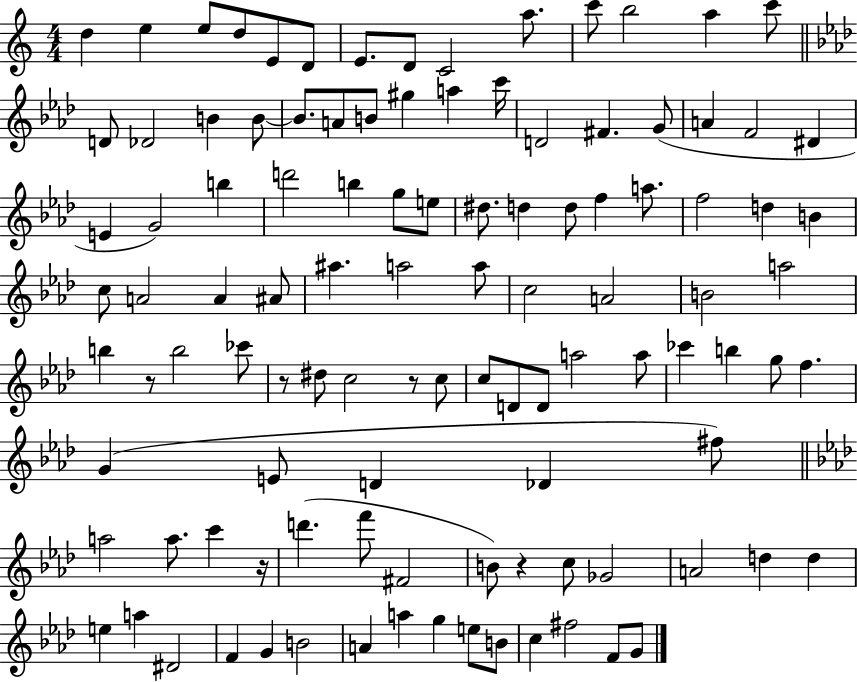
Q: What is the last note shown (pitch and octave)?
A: G4